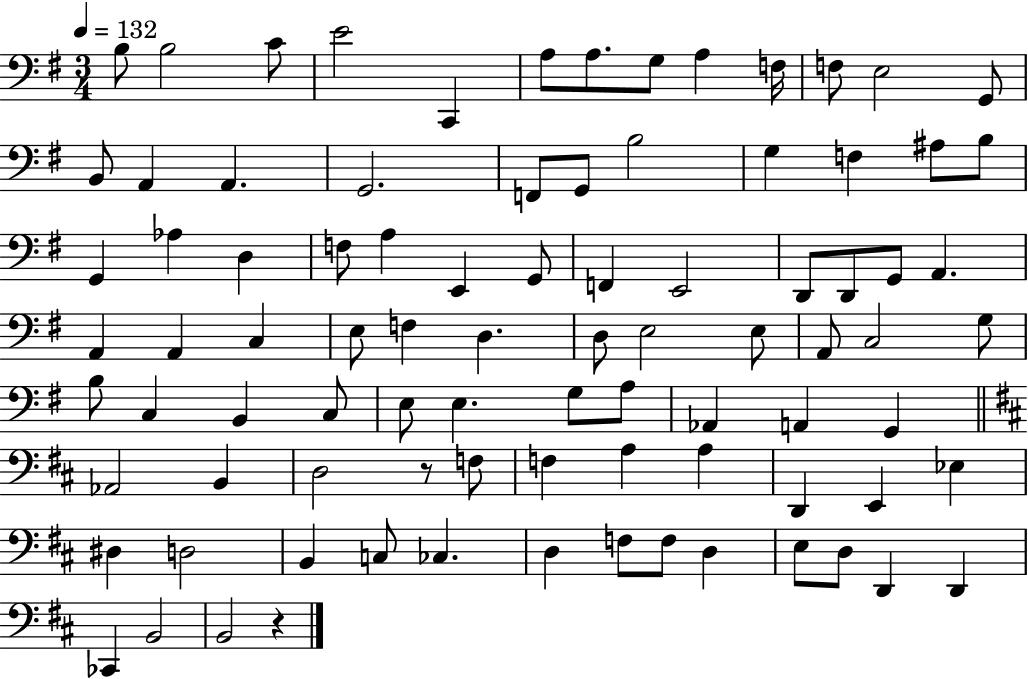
X:1
T:
M:3/4
L:1/8
Q:1/4=132
K:G clef=bass
B, B,4 C | E4 C,,2 | A, A,3/2 G, A,2 =F,/2 | =F, E,4 G,, |
B,, A,,2 A,,3 | G,,6 | =F,, G,, B,4 | G,2 =F,2 ^A, B, |
G,,2 _A,2 D,2 | =F, A,2 E,,2 G,, | =F,,2 E,,4 | D,, D,, G,, A,,3 |
A,,2 A,,2 C,2 | E, =F,2 D,3 | D, E,4 E, | A,, C,4 G, |
B, C,2 B,,2 C, | E, E,3 G, A, | _A,,2 =A,,2 G,,2 ||
K:D clef=bass
_A,,4 B,,2 | D,4 z =F, | =F,2 A,2 A,2 | D,,2 E,,2 _E,2 |
^D,2 =D,4 | B,,2 =C, _C,3 | D,2 =F, =F, D,2 | E, D, D,,2 D,,2 |
_C,,2 B,,4 | B,,4 z2 |]